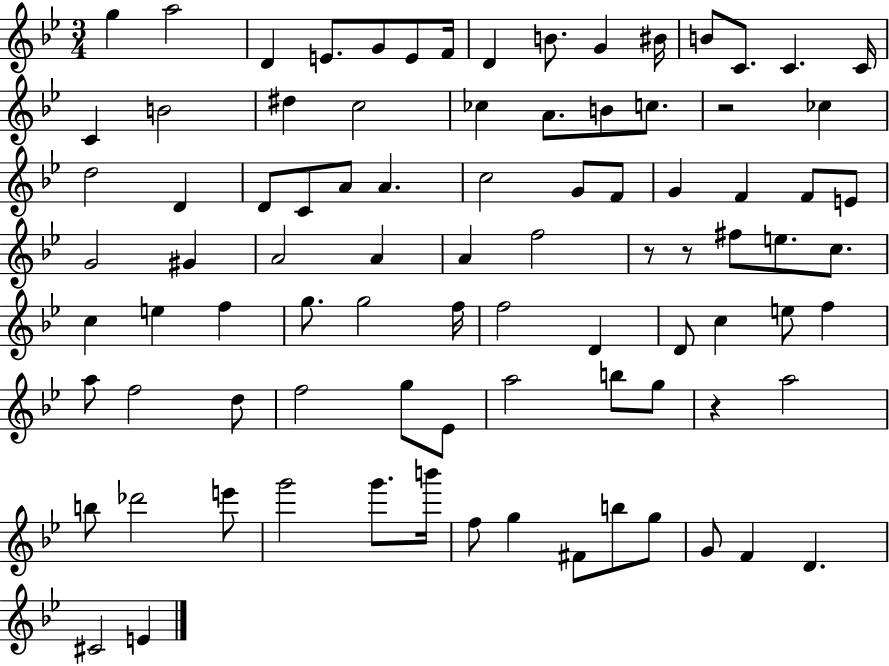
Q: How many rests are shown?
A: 4